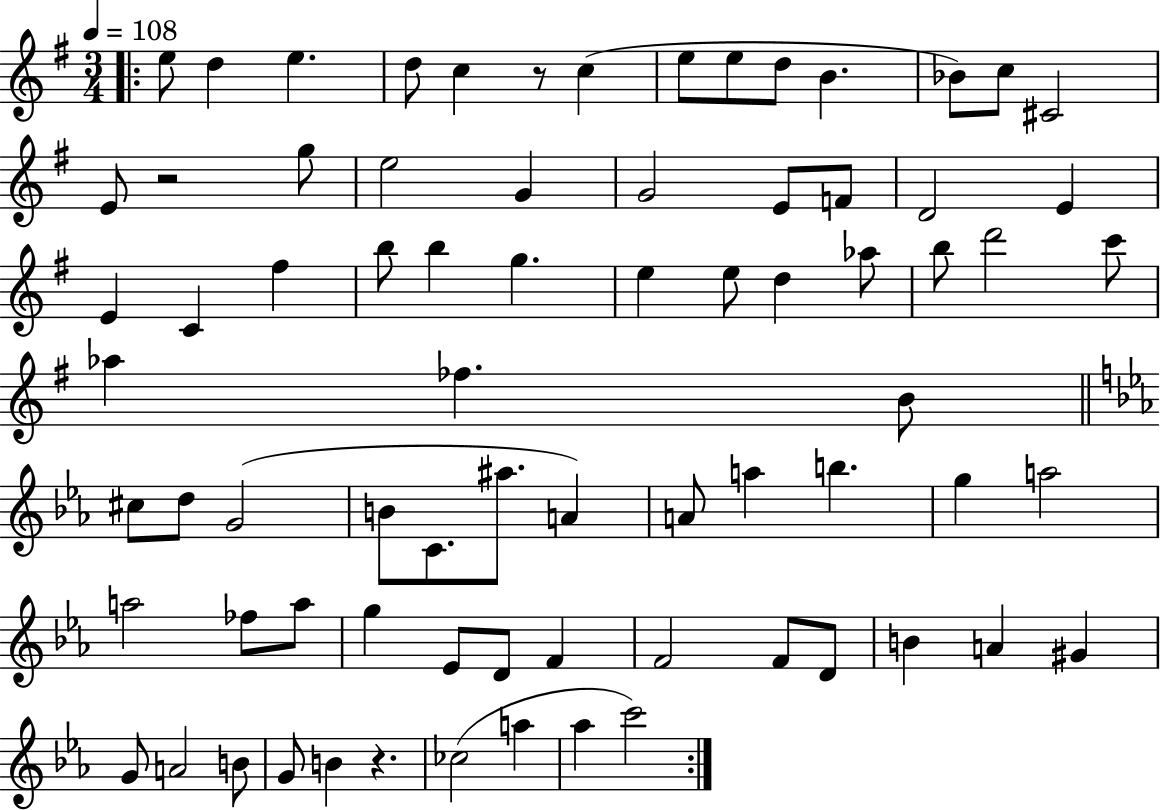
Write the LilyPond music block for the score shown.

{
  \clef treble
  \numericTimeSignature
  \time 3/4
  \key g \major
  \tempo 4 = 108
  \repeat volta 2 { \bar ".|:" e''8 d''4 e''4. | d''8 c''4 r8 c''4( | e''8 e''8 d''8 b'4. | bes'8) c''8 cis'2 | \break e'8 r2 g''8 | e''2 g'4 | g'2 e'8 f'8 | d'2 e'4 | \break e'4 c'4 fis''4 | b''8 b''4 g''4. | e''4 e''8 d''4 aes''8 | b''8 d'''2 c'''8 | \break aes''4 fes''4. b'8 | \bar "||" \break \key c \minor cis''8 d''8 g'2( | b'8 c'8. ais''8. a'4) | a'8 a''4 b''4. | g''4 a''2 | \break a''2 fes''8 a''8 | g''4 ees'8 d'8 f'4 | f'2 f'8 d'8 | b'4 a'4 gis'4 | \break g'8 a'2 b'8 | g'8 b'4 r4. | ces''2( a''4 | aes''4 c'''2) | \break }
}